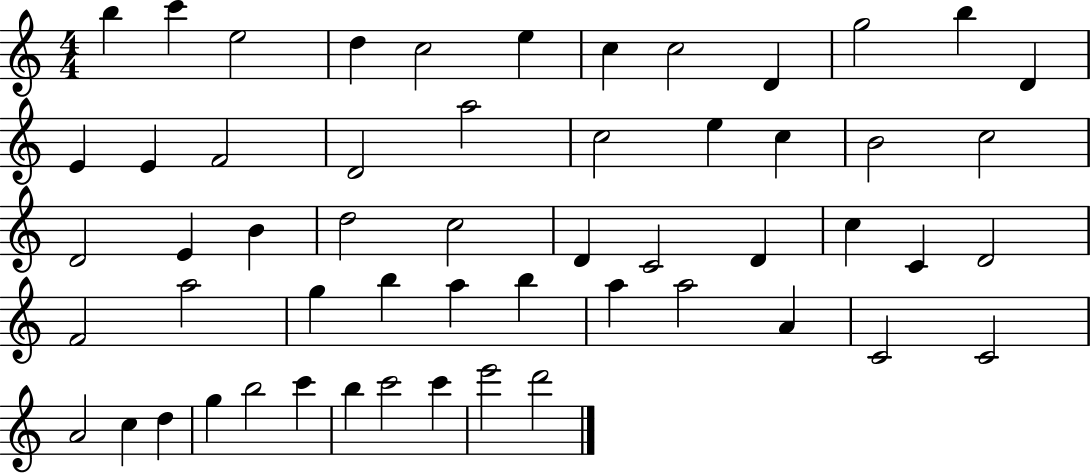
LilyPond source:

{
  \clef treble
  \numericTimeSignature
  \time 4/4
  \key c \major
  b''4 c'''4 e''2 | d''4 c''2 e''4 | c''4 c''2 d'4 | g''2 b''4 d'4 | \break e'4 e'4 f'2 | d'2 a''2 | c''2 e''4 c''4 | b'2 c''2 | \break d'2 e'4 b'4 | d''2 c''2 | d'4 c'2 d'4 | c''4 c'4 d'2 | \break f'2 a''2 | g''4 b''4 a''4 b''4 | a''4 a''2 a'4 | c'2 c'2 | \break a'2 c''4 d''4 | g''4 b''2 c'''4 | b''4 c'''2 c'''4 | e'''2 d'''2 | \break \bar "|."
}